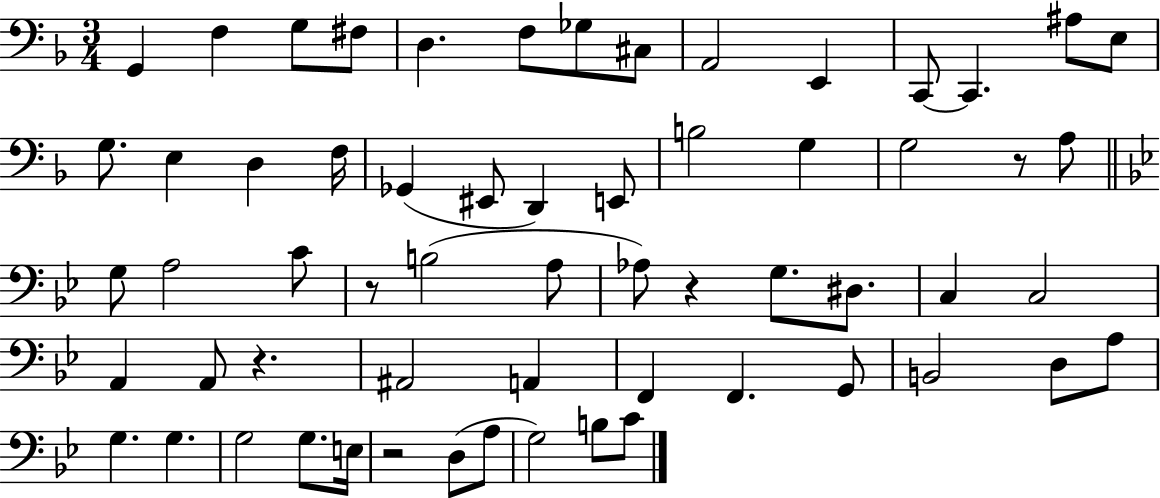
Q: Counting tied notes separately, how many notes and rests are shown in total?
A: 61